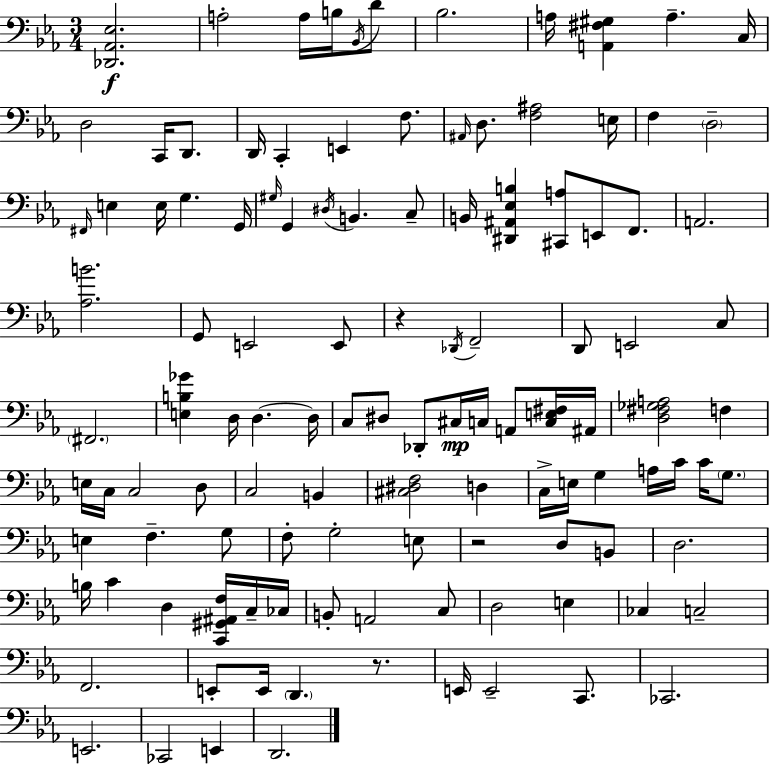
[Db2,Ab2,Eb3]/h. A3/h A3/s B3/s {Bb2/s} D4/e Bb3/h. A3/s [A2,F#3,G#3]/q A3/q. C3/s D3/h C2/s D2/e. D2/s C2/q E2/q F3/e. {A#2/s} D3/e. [F3,A#3]/h E3/s F3/q D3/h {F#2/s} E3/q E3/s G3/q. G2/s {G#3/s} G2/q {D#3/s} B2/q. C3/e B2/s [D#2,A#2,Eb3,B3]/q [C#2,A3]/e E2/e F2/e. A2/h. [Ab3,B4]/h. G2/e E2/h E2/e R/q {Db2/s} F2/h D2/e E2/h C3/e F#2/h. [E3,B3,Gb4]/q D3/s D3/q. D3/s C3/e D#3/e Db2/e C#3/s C3/s A2/e [C3,E3,F#3]/s A#2/s [D3,F#3,Gb3,A3]/h F3/q E3/s C3/s C3/h D3/e C3/h B2/q [C#3,D#3,F3]/h D3/q C3/s E3/s G3/q A3/s C4/s C4/s G3/e. E3/q F3/q. G3/e F3/e G3/h E3/e R/h D3/e B2/e D3/h. B3/s C4/q D3/q [C2,G#2,A#2,F3]/s C3/s Cb3/s B2/e A2/h C3/e D3/h E3/q Cb3/q C3/h F2/h. E2/e E2/s D2/q. R/e. E2/s E2/h C2/e. Cb2/h. E2/h. Cb2/h E2/q D2/h.